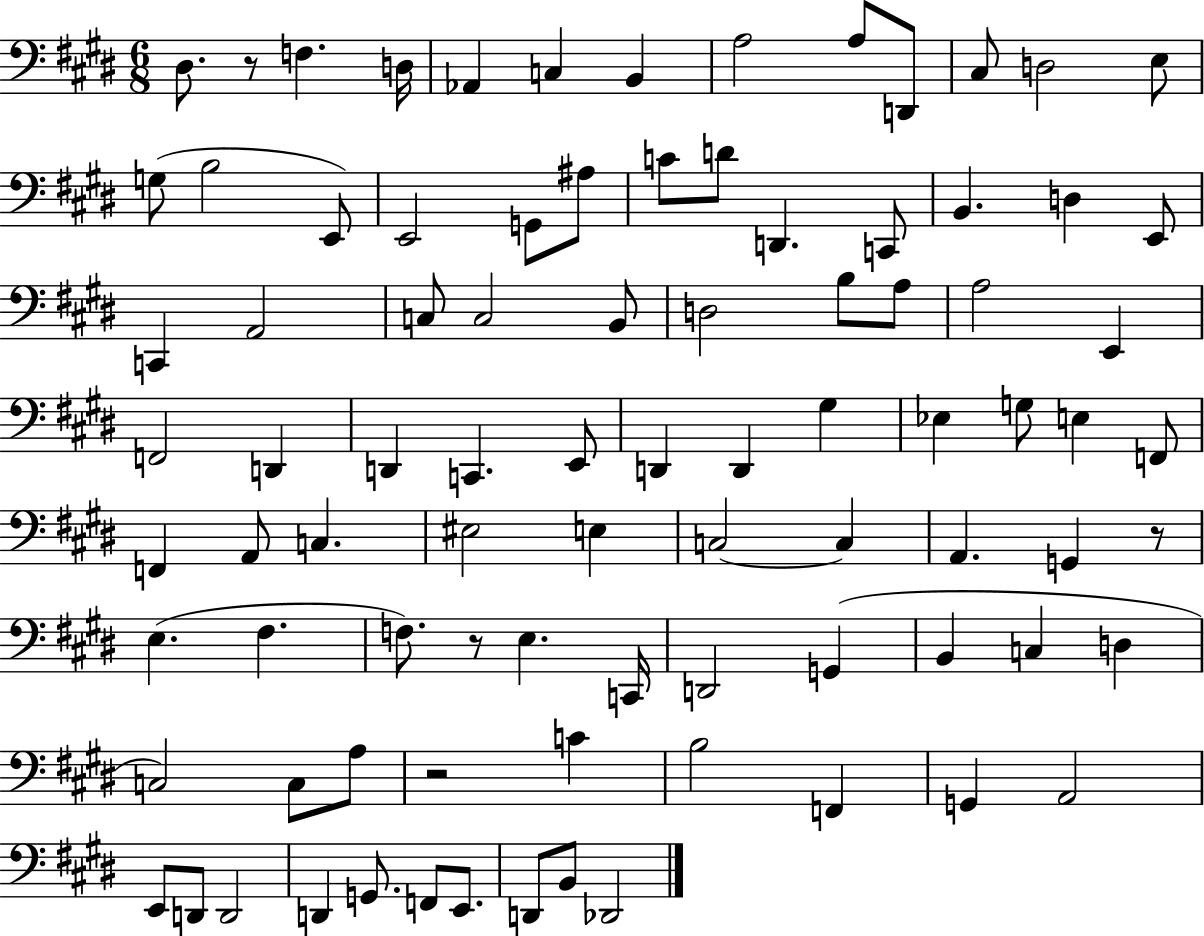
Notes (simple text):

D#3/e. R/e F3/q. D3/s Ab2/q C3/q B2/q A3/h A3/e D2/e C#3/e D3/h E3/e G3/e B3/h E2/e E2/h G2/e A#3/e C4/e D4/e D2/q. C2/e B2/q. D3/q E2/e C2/q A2/h C3/e C3/h B2/e D3/h B3/e A3/e A3/h E2/q F2/h D2/q D2/q C2/q. E2/e D2/q D2/q G#3/q Eb3/q G3/e E3/q F2/e F2/q A2/e C3/q. E#3/h E3/q C3/h C3/q A2/q. G2/q R/e E3/q. F#3/q. F3/e. R/e E3/q. C2/s D2/h G2/q B2/q C3/q D3/q C3/h C3/e A3/e R/h C4/q B3/h F2/q G2/q A2/h E2/e D2/e D2/h D2/q G2/e. F2/e E2/e. D2/e B2/e Db2/h